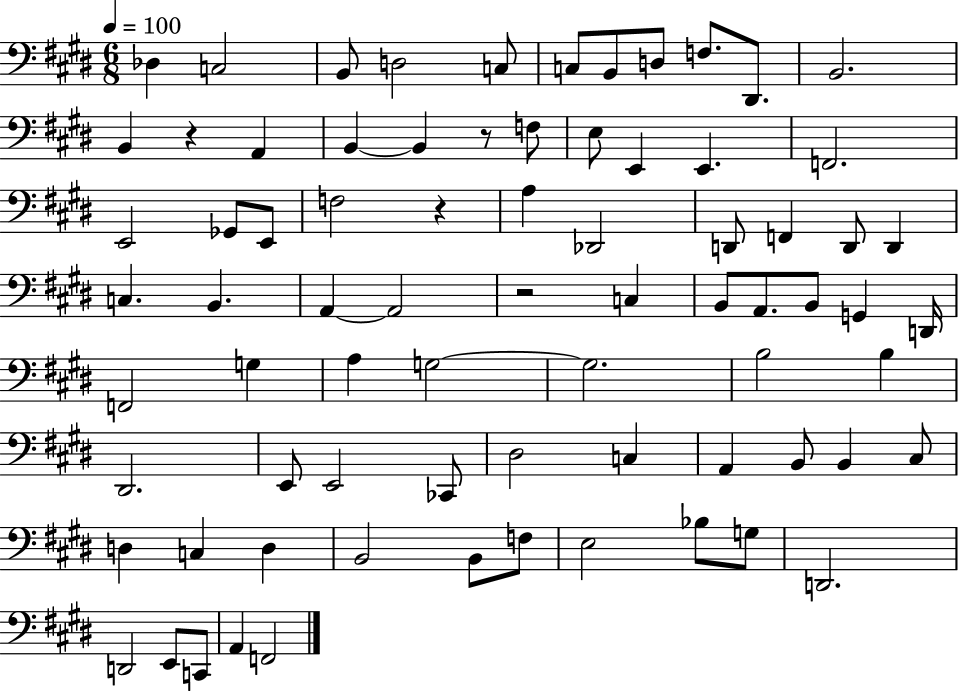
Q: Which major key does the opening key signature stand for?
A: E major